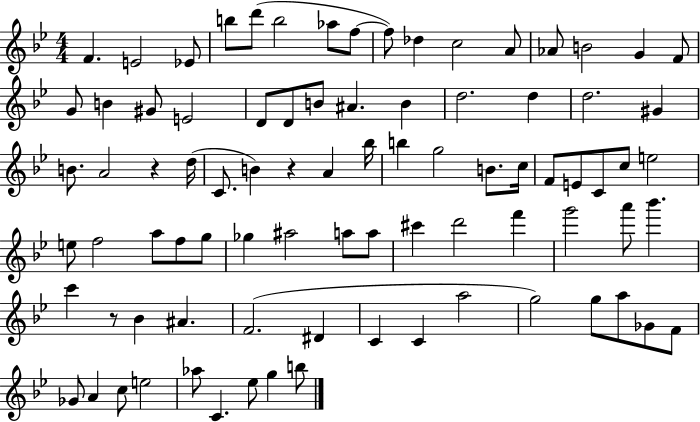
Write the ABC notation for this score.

X:1
T:
M:4/4
L:1/8
K:Bb
F3 =E4 _E | =b (d' =b4 _a f- | f) _d2 c4 A | _A =B4 G2 F |
G =B2 ^G =E4 | D D =B ^A3 =B2 | d6 d2 | d6 ^G2 |
=B3/2 A4 z2 (d/2 | C3/2 =B2) z2 A2 _b/2 | =b2 g4 =B3/2 c/2 | F =E C c =e4 |
=e f4 a f g | _g2 ^a4 =a =a | ^c'2 d'4 f'2 | g'4 a' b'3 |
c'2 z B2 ^A3 | (F6 ^D2 | C2 C2 a4 | g4) g a _G F |
_G A2 c =e4 | _a C3 e g2 =b |]